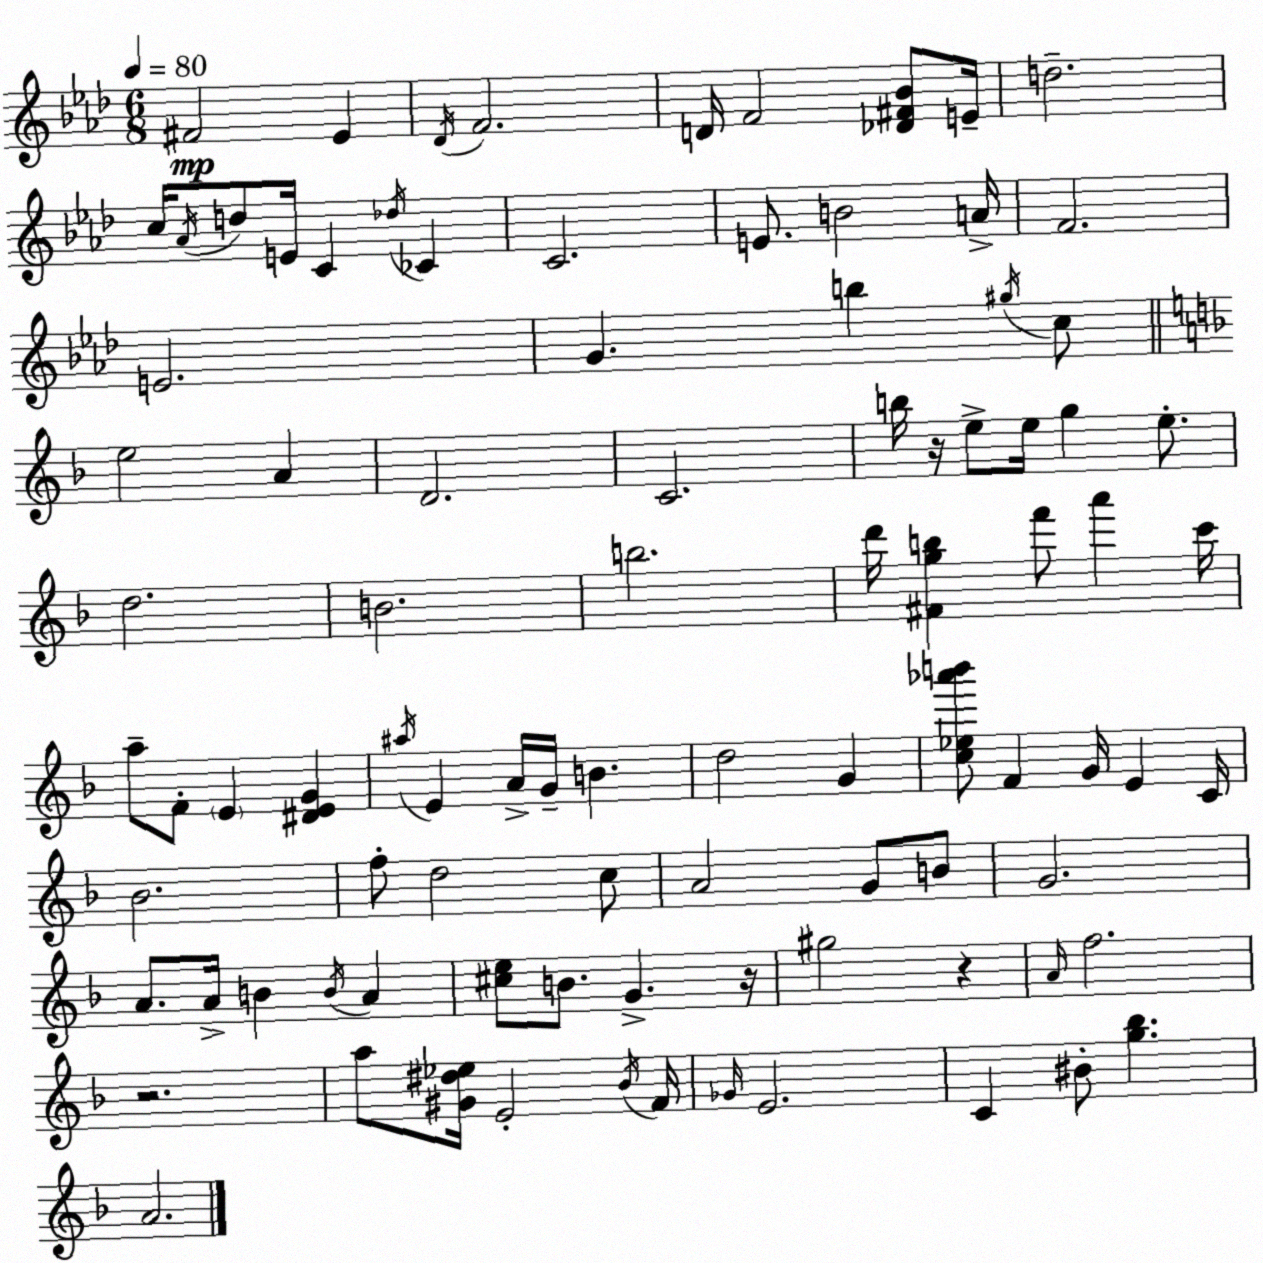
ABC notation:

X:1
T:
M:6/8
L:1/8
Q:1/4=80
K:Ab
!mp!^F4 E2 | {/D/2} F6 | =D/2 F4 [_D^FB] !tenuto!=E/2 | !tenuto!=d6 |
c/2 {/A/2} =d =E/2 C2 {/_d/2} _C2 | C6 | =E3/2 =B4 !accent!=A/2 | F6 |
=E6 | G3 =b2 {/^g/2} c ||
K:Dm
e4 A2 | D6 | C6 | =b/2 z/2 !accent!e e/2 g2 .e3/2 |
d6 | =B6 | =b6 | d'/2 [^Fg=b]2 =f' a'2 c'/2 |
!tenuto!a .F E2 [^DEG]2 | {/^a/2} E2 !accent!=A/2 !tenuto!G/2 =B3 | d4 G2 | [c_e_a'=b'] F2 G/2 =E2 C/2 |
B6 | .f d4 c | A4 G =B | G6 |
A3/2 !accent!A/2 =B2 {/=B/2} A2 | [^ce] =B3/2 !accent!G3 z/2 | ^g4 z2 | {A/2} f6 |
z6 | a [^G^d_e]/2 .=E4 {/B/2} F/2 | {_G/2} E6 | C2 .^B [g_b]3 |
A6 |]